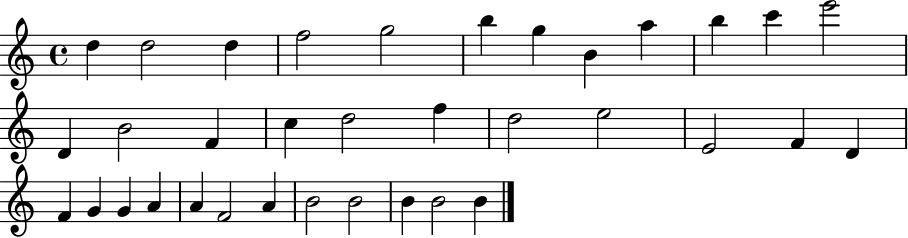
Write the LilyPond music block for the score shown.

{
  \clef treble
  \time 4/4
  \defaultTimeSignature
  \key c \major
  d''4 d''2 d''4 | f''2 g''2 | b''4 g''4 b'4 a''4 | b''4 c'''4 e'''2 | \break d'4 b'2 f'4 | c''4 d''2 f''4 | d''2 e''2 | e'2 f'4 d'4 | \break f'4 g'4 g'4 a'4 | a'4 f'2 a'4 | b'2 b'2 | b'4 b'2 b'4 | \break \bar "|."
}